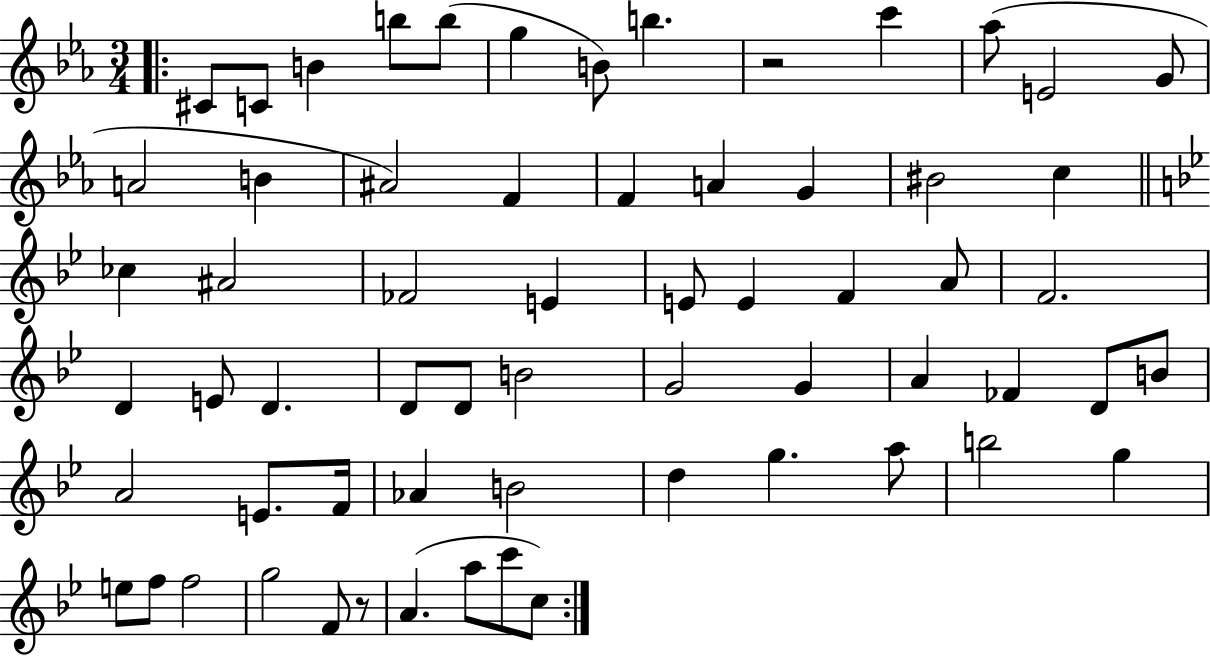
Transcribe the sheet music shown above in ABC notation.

X:1
T:
M:3/4
L:1/8
K:Eb
|: ^C =C =B2 =b (=b | g2 =B) =b3 | z4 c'2 | (a =E4 G |
=A4 =B2 | ^A4) F2 | F2 =A2 G2 | ^B4 c2 ||
K:Bb
_c2 ^A4 | _F4 =E2 | =E =E2 F2 A | F6 |
D2 =E D3 | D D =B4 | G4 G2 | A2 _F2 D =B |
A4 =E3/2 F/2 | _A2 =B4 | d2 g3 a | =b4 g2 |
=e f f4 | g4 F z | (A3 a c' c) :|